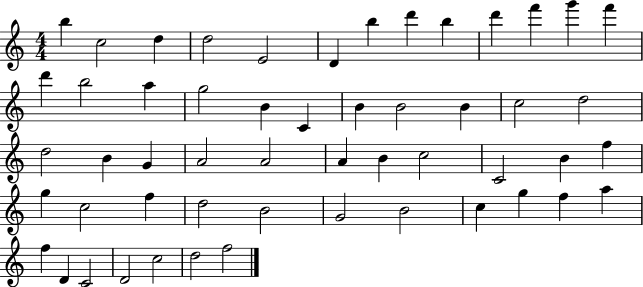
{
  \clef treble
  \numericTimeSignature
  \time 4/4
  \key c \major
  b''4 c''2 d''4 | d''2 e'2 | d'4 b''4 d'''4 b''4 | d'''4 f'''4 g'''4 f'''4 | \break d'''4 b''2 a''4 | g''2 b'4 c'4 | b'4 b'2 b'4 | c''2 d''2 | \break d''2 b'4 g'4 | a'2 a'2 | a'4 b'4 c''2 | c'2 b'4 f''4 | \break g''4 c''2 f''4 | d''2 b'2 | g'2 b'2 | c''4 g''4 f''4 a''4 | \break f''4 d'4 c'2 | d'2 c''2 | d''2 f''2 | \bar "|."
}